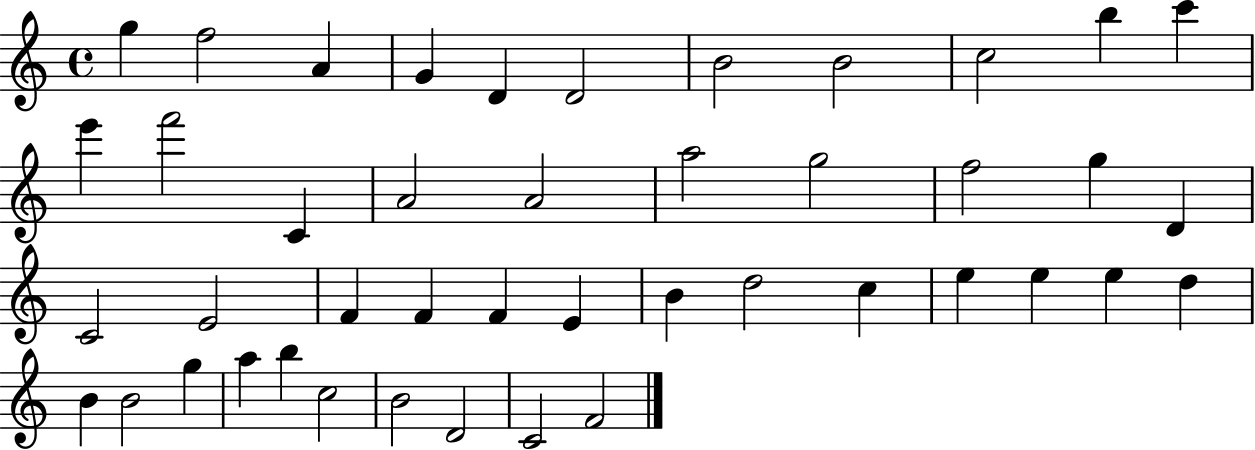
X:1
T:
M:C
L:1/8
K:C
g2 f4 A2 | G2 D2 D4 | B4 B4 | c4 b2 c'2 |
e'2 f'4 C2 | A4 A4 | a4 g4 | f4 g2 D2 |
C4 E4 | F2 F2 F2 E2 | B2 d4 c2 | e2 e2 e2 d2 |
B2 B4 g2 | a2 b2 c4 | B4 D4 | C4 F4 |]